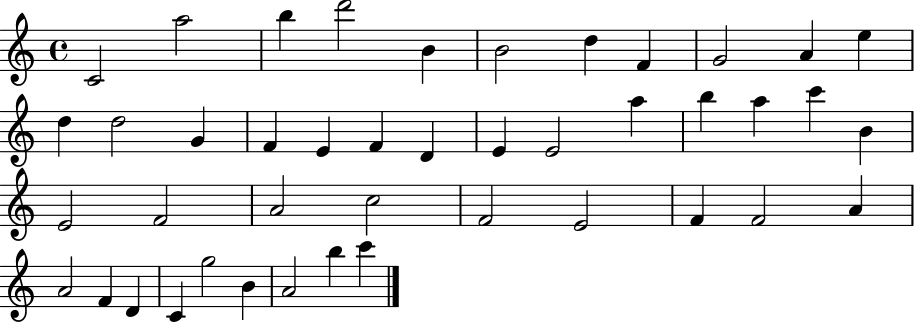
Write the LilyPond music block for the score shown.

{
  \clef treble
  \time 4/4
  \defaultTimeSignature
  \key c \major
  c'2 a''2 | b''4 d'''2 b'4 | b'2 d''4 f'4 | g'2 a'4 e''4 | \break d''4 d''2 g'4 | f'4 e'4 f'4 d'4 | e'4 e'2 a''4 | b''4 a''4 c'''4 b'4 | \break e'2 f'2 | a'2 c''2 | f'2 e'2 | f'4 f'2 a'4 | \break a'2 f'4 d'4 | c'4 g''2 b'4 | a'2 b''4 c'''4 | \bar "|."
}